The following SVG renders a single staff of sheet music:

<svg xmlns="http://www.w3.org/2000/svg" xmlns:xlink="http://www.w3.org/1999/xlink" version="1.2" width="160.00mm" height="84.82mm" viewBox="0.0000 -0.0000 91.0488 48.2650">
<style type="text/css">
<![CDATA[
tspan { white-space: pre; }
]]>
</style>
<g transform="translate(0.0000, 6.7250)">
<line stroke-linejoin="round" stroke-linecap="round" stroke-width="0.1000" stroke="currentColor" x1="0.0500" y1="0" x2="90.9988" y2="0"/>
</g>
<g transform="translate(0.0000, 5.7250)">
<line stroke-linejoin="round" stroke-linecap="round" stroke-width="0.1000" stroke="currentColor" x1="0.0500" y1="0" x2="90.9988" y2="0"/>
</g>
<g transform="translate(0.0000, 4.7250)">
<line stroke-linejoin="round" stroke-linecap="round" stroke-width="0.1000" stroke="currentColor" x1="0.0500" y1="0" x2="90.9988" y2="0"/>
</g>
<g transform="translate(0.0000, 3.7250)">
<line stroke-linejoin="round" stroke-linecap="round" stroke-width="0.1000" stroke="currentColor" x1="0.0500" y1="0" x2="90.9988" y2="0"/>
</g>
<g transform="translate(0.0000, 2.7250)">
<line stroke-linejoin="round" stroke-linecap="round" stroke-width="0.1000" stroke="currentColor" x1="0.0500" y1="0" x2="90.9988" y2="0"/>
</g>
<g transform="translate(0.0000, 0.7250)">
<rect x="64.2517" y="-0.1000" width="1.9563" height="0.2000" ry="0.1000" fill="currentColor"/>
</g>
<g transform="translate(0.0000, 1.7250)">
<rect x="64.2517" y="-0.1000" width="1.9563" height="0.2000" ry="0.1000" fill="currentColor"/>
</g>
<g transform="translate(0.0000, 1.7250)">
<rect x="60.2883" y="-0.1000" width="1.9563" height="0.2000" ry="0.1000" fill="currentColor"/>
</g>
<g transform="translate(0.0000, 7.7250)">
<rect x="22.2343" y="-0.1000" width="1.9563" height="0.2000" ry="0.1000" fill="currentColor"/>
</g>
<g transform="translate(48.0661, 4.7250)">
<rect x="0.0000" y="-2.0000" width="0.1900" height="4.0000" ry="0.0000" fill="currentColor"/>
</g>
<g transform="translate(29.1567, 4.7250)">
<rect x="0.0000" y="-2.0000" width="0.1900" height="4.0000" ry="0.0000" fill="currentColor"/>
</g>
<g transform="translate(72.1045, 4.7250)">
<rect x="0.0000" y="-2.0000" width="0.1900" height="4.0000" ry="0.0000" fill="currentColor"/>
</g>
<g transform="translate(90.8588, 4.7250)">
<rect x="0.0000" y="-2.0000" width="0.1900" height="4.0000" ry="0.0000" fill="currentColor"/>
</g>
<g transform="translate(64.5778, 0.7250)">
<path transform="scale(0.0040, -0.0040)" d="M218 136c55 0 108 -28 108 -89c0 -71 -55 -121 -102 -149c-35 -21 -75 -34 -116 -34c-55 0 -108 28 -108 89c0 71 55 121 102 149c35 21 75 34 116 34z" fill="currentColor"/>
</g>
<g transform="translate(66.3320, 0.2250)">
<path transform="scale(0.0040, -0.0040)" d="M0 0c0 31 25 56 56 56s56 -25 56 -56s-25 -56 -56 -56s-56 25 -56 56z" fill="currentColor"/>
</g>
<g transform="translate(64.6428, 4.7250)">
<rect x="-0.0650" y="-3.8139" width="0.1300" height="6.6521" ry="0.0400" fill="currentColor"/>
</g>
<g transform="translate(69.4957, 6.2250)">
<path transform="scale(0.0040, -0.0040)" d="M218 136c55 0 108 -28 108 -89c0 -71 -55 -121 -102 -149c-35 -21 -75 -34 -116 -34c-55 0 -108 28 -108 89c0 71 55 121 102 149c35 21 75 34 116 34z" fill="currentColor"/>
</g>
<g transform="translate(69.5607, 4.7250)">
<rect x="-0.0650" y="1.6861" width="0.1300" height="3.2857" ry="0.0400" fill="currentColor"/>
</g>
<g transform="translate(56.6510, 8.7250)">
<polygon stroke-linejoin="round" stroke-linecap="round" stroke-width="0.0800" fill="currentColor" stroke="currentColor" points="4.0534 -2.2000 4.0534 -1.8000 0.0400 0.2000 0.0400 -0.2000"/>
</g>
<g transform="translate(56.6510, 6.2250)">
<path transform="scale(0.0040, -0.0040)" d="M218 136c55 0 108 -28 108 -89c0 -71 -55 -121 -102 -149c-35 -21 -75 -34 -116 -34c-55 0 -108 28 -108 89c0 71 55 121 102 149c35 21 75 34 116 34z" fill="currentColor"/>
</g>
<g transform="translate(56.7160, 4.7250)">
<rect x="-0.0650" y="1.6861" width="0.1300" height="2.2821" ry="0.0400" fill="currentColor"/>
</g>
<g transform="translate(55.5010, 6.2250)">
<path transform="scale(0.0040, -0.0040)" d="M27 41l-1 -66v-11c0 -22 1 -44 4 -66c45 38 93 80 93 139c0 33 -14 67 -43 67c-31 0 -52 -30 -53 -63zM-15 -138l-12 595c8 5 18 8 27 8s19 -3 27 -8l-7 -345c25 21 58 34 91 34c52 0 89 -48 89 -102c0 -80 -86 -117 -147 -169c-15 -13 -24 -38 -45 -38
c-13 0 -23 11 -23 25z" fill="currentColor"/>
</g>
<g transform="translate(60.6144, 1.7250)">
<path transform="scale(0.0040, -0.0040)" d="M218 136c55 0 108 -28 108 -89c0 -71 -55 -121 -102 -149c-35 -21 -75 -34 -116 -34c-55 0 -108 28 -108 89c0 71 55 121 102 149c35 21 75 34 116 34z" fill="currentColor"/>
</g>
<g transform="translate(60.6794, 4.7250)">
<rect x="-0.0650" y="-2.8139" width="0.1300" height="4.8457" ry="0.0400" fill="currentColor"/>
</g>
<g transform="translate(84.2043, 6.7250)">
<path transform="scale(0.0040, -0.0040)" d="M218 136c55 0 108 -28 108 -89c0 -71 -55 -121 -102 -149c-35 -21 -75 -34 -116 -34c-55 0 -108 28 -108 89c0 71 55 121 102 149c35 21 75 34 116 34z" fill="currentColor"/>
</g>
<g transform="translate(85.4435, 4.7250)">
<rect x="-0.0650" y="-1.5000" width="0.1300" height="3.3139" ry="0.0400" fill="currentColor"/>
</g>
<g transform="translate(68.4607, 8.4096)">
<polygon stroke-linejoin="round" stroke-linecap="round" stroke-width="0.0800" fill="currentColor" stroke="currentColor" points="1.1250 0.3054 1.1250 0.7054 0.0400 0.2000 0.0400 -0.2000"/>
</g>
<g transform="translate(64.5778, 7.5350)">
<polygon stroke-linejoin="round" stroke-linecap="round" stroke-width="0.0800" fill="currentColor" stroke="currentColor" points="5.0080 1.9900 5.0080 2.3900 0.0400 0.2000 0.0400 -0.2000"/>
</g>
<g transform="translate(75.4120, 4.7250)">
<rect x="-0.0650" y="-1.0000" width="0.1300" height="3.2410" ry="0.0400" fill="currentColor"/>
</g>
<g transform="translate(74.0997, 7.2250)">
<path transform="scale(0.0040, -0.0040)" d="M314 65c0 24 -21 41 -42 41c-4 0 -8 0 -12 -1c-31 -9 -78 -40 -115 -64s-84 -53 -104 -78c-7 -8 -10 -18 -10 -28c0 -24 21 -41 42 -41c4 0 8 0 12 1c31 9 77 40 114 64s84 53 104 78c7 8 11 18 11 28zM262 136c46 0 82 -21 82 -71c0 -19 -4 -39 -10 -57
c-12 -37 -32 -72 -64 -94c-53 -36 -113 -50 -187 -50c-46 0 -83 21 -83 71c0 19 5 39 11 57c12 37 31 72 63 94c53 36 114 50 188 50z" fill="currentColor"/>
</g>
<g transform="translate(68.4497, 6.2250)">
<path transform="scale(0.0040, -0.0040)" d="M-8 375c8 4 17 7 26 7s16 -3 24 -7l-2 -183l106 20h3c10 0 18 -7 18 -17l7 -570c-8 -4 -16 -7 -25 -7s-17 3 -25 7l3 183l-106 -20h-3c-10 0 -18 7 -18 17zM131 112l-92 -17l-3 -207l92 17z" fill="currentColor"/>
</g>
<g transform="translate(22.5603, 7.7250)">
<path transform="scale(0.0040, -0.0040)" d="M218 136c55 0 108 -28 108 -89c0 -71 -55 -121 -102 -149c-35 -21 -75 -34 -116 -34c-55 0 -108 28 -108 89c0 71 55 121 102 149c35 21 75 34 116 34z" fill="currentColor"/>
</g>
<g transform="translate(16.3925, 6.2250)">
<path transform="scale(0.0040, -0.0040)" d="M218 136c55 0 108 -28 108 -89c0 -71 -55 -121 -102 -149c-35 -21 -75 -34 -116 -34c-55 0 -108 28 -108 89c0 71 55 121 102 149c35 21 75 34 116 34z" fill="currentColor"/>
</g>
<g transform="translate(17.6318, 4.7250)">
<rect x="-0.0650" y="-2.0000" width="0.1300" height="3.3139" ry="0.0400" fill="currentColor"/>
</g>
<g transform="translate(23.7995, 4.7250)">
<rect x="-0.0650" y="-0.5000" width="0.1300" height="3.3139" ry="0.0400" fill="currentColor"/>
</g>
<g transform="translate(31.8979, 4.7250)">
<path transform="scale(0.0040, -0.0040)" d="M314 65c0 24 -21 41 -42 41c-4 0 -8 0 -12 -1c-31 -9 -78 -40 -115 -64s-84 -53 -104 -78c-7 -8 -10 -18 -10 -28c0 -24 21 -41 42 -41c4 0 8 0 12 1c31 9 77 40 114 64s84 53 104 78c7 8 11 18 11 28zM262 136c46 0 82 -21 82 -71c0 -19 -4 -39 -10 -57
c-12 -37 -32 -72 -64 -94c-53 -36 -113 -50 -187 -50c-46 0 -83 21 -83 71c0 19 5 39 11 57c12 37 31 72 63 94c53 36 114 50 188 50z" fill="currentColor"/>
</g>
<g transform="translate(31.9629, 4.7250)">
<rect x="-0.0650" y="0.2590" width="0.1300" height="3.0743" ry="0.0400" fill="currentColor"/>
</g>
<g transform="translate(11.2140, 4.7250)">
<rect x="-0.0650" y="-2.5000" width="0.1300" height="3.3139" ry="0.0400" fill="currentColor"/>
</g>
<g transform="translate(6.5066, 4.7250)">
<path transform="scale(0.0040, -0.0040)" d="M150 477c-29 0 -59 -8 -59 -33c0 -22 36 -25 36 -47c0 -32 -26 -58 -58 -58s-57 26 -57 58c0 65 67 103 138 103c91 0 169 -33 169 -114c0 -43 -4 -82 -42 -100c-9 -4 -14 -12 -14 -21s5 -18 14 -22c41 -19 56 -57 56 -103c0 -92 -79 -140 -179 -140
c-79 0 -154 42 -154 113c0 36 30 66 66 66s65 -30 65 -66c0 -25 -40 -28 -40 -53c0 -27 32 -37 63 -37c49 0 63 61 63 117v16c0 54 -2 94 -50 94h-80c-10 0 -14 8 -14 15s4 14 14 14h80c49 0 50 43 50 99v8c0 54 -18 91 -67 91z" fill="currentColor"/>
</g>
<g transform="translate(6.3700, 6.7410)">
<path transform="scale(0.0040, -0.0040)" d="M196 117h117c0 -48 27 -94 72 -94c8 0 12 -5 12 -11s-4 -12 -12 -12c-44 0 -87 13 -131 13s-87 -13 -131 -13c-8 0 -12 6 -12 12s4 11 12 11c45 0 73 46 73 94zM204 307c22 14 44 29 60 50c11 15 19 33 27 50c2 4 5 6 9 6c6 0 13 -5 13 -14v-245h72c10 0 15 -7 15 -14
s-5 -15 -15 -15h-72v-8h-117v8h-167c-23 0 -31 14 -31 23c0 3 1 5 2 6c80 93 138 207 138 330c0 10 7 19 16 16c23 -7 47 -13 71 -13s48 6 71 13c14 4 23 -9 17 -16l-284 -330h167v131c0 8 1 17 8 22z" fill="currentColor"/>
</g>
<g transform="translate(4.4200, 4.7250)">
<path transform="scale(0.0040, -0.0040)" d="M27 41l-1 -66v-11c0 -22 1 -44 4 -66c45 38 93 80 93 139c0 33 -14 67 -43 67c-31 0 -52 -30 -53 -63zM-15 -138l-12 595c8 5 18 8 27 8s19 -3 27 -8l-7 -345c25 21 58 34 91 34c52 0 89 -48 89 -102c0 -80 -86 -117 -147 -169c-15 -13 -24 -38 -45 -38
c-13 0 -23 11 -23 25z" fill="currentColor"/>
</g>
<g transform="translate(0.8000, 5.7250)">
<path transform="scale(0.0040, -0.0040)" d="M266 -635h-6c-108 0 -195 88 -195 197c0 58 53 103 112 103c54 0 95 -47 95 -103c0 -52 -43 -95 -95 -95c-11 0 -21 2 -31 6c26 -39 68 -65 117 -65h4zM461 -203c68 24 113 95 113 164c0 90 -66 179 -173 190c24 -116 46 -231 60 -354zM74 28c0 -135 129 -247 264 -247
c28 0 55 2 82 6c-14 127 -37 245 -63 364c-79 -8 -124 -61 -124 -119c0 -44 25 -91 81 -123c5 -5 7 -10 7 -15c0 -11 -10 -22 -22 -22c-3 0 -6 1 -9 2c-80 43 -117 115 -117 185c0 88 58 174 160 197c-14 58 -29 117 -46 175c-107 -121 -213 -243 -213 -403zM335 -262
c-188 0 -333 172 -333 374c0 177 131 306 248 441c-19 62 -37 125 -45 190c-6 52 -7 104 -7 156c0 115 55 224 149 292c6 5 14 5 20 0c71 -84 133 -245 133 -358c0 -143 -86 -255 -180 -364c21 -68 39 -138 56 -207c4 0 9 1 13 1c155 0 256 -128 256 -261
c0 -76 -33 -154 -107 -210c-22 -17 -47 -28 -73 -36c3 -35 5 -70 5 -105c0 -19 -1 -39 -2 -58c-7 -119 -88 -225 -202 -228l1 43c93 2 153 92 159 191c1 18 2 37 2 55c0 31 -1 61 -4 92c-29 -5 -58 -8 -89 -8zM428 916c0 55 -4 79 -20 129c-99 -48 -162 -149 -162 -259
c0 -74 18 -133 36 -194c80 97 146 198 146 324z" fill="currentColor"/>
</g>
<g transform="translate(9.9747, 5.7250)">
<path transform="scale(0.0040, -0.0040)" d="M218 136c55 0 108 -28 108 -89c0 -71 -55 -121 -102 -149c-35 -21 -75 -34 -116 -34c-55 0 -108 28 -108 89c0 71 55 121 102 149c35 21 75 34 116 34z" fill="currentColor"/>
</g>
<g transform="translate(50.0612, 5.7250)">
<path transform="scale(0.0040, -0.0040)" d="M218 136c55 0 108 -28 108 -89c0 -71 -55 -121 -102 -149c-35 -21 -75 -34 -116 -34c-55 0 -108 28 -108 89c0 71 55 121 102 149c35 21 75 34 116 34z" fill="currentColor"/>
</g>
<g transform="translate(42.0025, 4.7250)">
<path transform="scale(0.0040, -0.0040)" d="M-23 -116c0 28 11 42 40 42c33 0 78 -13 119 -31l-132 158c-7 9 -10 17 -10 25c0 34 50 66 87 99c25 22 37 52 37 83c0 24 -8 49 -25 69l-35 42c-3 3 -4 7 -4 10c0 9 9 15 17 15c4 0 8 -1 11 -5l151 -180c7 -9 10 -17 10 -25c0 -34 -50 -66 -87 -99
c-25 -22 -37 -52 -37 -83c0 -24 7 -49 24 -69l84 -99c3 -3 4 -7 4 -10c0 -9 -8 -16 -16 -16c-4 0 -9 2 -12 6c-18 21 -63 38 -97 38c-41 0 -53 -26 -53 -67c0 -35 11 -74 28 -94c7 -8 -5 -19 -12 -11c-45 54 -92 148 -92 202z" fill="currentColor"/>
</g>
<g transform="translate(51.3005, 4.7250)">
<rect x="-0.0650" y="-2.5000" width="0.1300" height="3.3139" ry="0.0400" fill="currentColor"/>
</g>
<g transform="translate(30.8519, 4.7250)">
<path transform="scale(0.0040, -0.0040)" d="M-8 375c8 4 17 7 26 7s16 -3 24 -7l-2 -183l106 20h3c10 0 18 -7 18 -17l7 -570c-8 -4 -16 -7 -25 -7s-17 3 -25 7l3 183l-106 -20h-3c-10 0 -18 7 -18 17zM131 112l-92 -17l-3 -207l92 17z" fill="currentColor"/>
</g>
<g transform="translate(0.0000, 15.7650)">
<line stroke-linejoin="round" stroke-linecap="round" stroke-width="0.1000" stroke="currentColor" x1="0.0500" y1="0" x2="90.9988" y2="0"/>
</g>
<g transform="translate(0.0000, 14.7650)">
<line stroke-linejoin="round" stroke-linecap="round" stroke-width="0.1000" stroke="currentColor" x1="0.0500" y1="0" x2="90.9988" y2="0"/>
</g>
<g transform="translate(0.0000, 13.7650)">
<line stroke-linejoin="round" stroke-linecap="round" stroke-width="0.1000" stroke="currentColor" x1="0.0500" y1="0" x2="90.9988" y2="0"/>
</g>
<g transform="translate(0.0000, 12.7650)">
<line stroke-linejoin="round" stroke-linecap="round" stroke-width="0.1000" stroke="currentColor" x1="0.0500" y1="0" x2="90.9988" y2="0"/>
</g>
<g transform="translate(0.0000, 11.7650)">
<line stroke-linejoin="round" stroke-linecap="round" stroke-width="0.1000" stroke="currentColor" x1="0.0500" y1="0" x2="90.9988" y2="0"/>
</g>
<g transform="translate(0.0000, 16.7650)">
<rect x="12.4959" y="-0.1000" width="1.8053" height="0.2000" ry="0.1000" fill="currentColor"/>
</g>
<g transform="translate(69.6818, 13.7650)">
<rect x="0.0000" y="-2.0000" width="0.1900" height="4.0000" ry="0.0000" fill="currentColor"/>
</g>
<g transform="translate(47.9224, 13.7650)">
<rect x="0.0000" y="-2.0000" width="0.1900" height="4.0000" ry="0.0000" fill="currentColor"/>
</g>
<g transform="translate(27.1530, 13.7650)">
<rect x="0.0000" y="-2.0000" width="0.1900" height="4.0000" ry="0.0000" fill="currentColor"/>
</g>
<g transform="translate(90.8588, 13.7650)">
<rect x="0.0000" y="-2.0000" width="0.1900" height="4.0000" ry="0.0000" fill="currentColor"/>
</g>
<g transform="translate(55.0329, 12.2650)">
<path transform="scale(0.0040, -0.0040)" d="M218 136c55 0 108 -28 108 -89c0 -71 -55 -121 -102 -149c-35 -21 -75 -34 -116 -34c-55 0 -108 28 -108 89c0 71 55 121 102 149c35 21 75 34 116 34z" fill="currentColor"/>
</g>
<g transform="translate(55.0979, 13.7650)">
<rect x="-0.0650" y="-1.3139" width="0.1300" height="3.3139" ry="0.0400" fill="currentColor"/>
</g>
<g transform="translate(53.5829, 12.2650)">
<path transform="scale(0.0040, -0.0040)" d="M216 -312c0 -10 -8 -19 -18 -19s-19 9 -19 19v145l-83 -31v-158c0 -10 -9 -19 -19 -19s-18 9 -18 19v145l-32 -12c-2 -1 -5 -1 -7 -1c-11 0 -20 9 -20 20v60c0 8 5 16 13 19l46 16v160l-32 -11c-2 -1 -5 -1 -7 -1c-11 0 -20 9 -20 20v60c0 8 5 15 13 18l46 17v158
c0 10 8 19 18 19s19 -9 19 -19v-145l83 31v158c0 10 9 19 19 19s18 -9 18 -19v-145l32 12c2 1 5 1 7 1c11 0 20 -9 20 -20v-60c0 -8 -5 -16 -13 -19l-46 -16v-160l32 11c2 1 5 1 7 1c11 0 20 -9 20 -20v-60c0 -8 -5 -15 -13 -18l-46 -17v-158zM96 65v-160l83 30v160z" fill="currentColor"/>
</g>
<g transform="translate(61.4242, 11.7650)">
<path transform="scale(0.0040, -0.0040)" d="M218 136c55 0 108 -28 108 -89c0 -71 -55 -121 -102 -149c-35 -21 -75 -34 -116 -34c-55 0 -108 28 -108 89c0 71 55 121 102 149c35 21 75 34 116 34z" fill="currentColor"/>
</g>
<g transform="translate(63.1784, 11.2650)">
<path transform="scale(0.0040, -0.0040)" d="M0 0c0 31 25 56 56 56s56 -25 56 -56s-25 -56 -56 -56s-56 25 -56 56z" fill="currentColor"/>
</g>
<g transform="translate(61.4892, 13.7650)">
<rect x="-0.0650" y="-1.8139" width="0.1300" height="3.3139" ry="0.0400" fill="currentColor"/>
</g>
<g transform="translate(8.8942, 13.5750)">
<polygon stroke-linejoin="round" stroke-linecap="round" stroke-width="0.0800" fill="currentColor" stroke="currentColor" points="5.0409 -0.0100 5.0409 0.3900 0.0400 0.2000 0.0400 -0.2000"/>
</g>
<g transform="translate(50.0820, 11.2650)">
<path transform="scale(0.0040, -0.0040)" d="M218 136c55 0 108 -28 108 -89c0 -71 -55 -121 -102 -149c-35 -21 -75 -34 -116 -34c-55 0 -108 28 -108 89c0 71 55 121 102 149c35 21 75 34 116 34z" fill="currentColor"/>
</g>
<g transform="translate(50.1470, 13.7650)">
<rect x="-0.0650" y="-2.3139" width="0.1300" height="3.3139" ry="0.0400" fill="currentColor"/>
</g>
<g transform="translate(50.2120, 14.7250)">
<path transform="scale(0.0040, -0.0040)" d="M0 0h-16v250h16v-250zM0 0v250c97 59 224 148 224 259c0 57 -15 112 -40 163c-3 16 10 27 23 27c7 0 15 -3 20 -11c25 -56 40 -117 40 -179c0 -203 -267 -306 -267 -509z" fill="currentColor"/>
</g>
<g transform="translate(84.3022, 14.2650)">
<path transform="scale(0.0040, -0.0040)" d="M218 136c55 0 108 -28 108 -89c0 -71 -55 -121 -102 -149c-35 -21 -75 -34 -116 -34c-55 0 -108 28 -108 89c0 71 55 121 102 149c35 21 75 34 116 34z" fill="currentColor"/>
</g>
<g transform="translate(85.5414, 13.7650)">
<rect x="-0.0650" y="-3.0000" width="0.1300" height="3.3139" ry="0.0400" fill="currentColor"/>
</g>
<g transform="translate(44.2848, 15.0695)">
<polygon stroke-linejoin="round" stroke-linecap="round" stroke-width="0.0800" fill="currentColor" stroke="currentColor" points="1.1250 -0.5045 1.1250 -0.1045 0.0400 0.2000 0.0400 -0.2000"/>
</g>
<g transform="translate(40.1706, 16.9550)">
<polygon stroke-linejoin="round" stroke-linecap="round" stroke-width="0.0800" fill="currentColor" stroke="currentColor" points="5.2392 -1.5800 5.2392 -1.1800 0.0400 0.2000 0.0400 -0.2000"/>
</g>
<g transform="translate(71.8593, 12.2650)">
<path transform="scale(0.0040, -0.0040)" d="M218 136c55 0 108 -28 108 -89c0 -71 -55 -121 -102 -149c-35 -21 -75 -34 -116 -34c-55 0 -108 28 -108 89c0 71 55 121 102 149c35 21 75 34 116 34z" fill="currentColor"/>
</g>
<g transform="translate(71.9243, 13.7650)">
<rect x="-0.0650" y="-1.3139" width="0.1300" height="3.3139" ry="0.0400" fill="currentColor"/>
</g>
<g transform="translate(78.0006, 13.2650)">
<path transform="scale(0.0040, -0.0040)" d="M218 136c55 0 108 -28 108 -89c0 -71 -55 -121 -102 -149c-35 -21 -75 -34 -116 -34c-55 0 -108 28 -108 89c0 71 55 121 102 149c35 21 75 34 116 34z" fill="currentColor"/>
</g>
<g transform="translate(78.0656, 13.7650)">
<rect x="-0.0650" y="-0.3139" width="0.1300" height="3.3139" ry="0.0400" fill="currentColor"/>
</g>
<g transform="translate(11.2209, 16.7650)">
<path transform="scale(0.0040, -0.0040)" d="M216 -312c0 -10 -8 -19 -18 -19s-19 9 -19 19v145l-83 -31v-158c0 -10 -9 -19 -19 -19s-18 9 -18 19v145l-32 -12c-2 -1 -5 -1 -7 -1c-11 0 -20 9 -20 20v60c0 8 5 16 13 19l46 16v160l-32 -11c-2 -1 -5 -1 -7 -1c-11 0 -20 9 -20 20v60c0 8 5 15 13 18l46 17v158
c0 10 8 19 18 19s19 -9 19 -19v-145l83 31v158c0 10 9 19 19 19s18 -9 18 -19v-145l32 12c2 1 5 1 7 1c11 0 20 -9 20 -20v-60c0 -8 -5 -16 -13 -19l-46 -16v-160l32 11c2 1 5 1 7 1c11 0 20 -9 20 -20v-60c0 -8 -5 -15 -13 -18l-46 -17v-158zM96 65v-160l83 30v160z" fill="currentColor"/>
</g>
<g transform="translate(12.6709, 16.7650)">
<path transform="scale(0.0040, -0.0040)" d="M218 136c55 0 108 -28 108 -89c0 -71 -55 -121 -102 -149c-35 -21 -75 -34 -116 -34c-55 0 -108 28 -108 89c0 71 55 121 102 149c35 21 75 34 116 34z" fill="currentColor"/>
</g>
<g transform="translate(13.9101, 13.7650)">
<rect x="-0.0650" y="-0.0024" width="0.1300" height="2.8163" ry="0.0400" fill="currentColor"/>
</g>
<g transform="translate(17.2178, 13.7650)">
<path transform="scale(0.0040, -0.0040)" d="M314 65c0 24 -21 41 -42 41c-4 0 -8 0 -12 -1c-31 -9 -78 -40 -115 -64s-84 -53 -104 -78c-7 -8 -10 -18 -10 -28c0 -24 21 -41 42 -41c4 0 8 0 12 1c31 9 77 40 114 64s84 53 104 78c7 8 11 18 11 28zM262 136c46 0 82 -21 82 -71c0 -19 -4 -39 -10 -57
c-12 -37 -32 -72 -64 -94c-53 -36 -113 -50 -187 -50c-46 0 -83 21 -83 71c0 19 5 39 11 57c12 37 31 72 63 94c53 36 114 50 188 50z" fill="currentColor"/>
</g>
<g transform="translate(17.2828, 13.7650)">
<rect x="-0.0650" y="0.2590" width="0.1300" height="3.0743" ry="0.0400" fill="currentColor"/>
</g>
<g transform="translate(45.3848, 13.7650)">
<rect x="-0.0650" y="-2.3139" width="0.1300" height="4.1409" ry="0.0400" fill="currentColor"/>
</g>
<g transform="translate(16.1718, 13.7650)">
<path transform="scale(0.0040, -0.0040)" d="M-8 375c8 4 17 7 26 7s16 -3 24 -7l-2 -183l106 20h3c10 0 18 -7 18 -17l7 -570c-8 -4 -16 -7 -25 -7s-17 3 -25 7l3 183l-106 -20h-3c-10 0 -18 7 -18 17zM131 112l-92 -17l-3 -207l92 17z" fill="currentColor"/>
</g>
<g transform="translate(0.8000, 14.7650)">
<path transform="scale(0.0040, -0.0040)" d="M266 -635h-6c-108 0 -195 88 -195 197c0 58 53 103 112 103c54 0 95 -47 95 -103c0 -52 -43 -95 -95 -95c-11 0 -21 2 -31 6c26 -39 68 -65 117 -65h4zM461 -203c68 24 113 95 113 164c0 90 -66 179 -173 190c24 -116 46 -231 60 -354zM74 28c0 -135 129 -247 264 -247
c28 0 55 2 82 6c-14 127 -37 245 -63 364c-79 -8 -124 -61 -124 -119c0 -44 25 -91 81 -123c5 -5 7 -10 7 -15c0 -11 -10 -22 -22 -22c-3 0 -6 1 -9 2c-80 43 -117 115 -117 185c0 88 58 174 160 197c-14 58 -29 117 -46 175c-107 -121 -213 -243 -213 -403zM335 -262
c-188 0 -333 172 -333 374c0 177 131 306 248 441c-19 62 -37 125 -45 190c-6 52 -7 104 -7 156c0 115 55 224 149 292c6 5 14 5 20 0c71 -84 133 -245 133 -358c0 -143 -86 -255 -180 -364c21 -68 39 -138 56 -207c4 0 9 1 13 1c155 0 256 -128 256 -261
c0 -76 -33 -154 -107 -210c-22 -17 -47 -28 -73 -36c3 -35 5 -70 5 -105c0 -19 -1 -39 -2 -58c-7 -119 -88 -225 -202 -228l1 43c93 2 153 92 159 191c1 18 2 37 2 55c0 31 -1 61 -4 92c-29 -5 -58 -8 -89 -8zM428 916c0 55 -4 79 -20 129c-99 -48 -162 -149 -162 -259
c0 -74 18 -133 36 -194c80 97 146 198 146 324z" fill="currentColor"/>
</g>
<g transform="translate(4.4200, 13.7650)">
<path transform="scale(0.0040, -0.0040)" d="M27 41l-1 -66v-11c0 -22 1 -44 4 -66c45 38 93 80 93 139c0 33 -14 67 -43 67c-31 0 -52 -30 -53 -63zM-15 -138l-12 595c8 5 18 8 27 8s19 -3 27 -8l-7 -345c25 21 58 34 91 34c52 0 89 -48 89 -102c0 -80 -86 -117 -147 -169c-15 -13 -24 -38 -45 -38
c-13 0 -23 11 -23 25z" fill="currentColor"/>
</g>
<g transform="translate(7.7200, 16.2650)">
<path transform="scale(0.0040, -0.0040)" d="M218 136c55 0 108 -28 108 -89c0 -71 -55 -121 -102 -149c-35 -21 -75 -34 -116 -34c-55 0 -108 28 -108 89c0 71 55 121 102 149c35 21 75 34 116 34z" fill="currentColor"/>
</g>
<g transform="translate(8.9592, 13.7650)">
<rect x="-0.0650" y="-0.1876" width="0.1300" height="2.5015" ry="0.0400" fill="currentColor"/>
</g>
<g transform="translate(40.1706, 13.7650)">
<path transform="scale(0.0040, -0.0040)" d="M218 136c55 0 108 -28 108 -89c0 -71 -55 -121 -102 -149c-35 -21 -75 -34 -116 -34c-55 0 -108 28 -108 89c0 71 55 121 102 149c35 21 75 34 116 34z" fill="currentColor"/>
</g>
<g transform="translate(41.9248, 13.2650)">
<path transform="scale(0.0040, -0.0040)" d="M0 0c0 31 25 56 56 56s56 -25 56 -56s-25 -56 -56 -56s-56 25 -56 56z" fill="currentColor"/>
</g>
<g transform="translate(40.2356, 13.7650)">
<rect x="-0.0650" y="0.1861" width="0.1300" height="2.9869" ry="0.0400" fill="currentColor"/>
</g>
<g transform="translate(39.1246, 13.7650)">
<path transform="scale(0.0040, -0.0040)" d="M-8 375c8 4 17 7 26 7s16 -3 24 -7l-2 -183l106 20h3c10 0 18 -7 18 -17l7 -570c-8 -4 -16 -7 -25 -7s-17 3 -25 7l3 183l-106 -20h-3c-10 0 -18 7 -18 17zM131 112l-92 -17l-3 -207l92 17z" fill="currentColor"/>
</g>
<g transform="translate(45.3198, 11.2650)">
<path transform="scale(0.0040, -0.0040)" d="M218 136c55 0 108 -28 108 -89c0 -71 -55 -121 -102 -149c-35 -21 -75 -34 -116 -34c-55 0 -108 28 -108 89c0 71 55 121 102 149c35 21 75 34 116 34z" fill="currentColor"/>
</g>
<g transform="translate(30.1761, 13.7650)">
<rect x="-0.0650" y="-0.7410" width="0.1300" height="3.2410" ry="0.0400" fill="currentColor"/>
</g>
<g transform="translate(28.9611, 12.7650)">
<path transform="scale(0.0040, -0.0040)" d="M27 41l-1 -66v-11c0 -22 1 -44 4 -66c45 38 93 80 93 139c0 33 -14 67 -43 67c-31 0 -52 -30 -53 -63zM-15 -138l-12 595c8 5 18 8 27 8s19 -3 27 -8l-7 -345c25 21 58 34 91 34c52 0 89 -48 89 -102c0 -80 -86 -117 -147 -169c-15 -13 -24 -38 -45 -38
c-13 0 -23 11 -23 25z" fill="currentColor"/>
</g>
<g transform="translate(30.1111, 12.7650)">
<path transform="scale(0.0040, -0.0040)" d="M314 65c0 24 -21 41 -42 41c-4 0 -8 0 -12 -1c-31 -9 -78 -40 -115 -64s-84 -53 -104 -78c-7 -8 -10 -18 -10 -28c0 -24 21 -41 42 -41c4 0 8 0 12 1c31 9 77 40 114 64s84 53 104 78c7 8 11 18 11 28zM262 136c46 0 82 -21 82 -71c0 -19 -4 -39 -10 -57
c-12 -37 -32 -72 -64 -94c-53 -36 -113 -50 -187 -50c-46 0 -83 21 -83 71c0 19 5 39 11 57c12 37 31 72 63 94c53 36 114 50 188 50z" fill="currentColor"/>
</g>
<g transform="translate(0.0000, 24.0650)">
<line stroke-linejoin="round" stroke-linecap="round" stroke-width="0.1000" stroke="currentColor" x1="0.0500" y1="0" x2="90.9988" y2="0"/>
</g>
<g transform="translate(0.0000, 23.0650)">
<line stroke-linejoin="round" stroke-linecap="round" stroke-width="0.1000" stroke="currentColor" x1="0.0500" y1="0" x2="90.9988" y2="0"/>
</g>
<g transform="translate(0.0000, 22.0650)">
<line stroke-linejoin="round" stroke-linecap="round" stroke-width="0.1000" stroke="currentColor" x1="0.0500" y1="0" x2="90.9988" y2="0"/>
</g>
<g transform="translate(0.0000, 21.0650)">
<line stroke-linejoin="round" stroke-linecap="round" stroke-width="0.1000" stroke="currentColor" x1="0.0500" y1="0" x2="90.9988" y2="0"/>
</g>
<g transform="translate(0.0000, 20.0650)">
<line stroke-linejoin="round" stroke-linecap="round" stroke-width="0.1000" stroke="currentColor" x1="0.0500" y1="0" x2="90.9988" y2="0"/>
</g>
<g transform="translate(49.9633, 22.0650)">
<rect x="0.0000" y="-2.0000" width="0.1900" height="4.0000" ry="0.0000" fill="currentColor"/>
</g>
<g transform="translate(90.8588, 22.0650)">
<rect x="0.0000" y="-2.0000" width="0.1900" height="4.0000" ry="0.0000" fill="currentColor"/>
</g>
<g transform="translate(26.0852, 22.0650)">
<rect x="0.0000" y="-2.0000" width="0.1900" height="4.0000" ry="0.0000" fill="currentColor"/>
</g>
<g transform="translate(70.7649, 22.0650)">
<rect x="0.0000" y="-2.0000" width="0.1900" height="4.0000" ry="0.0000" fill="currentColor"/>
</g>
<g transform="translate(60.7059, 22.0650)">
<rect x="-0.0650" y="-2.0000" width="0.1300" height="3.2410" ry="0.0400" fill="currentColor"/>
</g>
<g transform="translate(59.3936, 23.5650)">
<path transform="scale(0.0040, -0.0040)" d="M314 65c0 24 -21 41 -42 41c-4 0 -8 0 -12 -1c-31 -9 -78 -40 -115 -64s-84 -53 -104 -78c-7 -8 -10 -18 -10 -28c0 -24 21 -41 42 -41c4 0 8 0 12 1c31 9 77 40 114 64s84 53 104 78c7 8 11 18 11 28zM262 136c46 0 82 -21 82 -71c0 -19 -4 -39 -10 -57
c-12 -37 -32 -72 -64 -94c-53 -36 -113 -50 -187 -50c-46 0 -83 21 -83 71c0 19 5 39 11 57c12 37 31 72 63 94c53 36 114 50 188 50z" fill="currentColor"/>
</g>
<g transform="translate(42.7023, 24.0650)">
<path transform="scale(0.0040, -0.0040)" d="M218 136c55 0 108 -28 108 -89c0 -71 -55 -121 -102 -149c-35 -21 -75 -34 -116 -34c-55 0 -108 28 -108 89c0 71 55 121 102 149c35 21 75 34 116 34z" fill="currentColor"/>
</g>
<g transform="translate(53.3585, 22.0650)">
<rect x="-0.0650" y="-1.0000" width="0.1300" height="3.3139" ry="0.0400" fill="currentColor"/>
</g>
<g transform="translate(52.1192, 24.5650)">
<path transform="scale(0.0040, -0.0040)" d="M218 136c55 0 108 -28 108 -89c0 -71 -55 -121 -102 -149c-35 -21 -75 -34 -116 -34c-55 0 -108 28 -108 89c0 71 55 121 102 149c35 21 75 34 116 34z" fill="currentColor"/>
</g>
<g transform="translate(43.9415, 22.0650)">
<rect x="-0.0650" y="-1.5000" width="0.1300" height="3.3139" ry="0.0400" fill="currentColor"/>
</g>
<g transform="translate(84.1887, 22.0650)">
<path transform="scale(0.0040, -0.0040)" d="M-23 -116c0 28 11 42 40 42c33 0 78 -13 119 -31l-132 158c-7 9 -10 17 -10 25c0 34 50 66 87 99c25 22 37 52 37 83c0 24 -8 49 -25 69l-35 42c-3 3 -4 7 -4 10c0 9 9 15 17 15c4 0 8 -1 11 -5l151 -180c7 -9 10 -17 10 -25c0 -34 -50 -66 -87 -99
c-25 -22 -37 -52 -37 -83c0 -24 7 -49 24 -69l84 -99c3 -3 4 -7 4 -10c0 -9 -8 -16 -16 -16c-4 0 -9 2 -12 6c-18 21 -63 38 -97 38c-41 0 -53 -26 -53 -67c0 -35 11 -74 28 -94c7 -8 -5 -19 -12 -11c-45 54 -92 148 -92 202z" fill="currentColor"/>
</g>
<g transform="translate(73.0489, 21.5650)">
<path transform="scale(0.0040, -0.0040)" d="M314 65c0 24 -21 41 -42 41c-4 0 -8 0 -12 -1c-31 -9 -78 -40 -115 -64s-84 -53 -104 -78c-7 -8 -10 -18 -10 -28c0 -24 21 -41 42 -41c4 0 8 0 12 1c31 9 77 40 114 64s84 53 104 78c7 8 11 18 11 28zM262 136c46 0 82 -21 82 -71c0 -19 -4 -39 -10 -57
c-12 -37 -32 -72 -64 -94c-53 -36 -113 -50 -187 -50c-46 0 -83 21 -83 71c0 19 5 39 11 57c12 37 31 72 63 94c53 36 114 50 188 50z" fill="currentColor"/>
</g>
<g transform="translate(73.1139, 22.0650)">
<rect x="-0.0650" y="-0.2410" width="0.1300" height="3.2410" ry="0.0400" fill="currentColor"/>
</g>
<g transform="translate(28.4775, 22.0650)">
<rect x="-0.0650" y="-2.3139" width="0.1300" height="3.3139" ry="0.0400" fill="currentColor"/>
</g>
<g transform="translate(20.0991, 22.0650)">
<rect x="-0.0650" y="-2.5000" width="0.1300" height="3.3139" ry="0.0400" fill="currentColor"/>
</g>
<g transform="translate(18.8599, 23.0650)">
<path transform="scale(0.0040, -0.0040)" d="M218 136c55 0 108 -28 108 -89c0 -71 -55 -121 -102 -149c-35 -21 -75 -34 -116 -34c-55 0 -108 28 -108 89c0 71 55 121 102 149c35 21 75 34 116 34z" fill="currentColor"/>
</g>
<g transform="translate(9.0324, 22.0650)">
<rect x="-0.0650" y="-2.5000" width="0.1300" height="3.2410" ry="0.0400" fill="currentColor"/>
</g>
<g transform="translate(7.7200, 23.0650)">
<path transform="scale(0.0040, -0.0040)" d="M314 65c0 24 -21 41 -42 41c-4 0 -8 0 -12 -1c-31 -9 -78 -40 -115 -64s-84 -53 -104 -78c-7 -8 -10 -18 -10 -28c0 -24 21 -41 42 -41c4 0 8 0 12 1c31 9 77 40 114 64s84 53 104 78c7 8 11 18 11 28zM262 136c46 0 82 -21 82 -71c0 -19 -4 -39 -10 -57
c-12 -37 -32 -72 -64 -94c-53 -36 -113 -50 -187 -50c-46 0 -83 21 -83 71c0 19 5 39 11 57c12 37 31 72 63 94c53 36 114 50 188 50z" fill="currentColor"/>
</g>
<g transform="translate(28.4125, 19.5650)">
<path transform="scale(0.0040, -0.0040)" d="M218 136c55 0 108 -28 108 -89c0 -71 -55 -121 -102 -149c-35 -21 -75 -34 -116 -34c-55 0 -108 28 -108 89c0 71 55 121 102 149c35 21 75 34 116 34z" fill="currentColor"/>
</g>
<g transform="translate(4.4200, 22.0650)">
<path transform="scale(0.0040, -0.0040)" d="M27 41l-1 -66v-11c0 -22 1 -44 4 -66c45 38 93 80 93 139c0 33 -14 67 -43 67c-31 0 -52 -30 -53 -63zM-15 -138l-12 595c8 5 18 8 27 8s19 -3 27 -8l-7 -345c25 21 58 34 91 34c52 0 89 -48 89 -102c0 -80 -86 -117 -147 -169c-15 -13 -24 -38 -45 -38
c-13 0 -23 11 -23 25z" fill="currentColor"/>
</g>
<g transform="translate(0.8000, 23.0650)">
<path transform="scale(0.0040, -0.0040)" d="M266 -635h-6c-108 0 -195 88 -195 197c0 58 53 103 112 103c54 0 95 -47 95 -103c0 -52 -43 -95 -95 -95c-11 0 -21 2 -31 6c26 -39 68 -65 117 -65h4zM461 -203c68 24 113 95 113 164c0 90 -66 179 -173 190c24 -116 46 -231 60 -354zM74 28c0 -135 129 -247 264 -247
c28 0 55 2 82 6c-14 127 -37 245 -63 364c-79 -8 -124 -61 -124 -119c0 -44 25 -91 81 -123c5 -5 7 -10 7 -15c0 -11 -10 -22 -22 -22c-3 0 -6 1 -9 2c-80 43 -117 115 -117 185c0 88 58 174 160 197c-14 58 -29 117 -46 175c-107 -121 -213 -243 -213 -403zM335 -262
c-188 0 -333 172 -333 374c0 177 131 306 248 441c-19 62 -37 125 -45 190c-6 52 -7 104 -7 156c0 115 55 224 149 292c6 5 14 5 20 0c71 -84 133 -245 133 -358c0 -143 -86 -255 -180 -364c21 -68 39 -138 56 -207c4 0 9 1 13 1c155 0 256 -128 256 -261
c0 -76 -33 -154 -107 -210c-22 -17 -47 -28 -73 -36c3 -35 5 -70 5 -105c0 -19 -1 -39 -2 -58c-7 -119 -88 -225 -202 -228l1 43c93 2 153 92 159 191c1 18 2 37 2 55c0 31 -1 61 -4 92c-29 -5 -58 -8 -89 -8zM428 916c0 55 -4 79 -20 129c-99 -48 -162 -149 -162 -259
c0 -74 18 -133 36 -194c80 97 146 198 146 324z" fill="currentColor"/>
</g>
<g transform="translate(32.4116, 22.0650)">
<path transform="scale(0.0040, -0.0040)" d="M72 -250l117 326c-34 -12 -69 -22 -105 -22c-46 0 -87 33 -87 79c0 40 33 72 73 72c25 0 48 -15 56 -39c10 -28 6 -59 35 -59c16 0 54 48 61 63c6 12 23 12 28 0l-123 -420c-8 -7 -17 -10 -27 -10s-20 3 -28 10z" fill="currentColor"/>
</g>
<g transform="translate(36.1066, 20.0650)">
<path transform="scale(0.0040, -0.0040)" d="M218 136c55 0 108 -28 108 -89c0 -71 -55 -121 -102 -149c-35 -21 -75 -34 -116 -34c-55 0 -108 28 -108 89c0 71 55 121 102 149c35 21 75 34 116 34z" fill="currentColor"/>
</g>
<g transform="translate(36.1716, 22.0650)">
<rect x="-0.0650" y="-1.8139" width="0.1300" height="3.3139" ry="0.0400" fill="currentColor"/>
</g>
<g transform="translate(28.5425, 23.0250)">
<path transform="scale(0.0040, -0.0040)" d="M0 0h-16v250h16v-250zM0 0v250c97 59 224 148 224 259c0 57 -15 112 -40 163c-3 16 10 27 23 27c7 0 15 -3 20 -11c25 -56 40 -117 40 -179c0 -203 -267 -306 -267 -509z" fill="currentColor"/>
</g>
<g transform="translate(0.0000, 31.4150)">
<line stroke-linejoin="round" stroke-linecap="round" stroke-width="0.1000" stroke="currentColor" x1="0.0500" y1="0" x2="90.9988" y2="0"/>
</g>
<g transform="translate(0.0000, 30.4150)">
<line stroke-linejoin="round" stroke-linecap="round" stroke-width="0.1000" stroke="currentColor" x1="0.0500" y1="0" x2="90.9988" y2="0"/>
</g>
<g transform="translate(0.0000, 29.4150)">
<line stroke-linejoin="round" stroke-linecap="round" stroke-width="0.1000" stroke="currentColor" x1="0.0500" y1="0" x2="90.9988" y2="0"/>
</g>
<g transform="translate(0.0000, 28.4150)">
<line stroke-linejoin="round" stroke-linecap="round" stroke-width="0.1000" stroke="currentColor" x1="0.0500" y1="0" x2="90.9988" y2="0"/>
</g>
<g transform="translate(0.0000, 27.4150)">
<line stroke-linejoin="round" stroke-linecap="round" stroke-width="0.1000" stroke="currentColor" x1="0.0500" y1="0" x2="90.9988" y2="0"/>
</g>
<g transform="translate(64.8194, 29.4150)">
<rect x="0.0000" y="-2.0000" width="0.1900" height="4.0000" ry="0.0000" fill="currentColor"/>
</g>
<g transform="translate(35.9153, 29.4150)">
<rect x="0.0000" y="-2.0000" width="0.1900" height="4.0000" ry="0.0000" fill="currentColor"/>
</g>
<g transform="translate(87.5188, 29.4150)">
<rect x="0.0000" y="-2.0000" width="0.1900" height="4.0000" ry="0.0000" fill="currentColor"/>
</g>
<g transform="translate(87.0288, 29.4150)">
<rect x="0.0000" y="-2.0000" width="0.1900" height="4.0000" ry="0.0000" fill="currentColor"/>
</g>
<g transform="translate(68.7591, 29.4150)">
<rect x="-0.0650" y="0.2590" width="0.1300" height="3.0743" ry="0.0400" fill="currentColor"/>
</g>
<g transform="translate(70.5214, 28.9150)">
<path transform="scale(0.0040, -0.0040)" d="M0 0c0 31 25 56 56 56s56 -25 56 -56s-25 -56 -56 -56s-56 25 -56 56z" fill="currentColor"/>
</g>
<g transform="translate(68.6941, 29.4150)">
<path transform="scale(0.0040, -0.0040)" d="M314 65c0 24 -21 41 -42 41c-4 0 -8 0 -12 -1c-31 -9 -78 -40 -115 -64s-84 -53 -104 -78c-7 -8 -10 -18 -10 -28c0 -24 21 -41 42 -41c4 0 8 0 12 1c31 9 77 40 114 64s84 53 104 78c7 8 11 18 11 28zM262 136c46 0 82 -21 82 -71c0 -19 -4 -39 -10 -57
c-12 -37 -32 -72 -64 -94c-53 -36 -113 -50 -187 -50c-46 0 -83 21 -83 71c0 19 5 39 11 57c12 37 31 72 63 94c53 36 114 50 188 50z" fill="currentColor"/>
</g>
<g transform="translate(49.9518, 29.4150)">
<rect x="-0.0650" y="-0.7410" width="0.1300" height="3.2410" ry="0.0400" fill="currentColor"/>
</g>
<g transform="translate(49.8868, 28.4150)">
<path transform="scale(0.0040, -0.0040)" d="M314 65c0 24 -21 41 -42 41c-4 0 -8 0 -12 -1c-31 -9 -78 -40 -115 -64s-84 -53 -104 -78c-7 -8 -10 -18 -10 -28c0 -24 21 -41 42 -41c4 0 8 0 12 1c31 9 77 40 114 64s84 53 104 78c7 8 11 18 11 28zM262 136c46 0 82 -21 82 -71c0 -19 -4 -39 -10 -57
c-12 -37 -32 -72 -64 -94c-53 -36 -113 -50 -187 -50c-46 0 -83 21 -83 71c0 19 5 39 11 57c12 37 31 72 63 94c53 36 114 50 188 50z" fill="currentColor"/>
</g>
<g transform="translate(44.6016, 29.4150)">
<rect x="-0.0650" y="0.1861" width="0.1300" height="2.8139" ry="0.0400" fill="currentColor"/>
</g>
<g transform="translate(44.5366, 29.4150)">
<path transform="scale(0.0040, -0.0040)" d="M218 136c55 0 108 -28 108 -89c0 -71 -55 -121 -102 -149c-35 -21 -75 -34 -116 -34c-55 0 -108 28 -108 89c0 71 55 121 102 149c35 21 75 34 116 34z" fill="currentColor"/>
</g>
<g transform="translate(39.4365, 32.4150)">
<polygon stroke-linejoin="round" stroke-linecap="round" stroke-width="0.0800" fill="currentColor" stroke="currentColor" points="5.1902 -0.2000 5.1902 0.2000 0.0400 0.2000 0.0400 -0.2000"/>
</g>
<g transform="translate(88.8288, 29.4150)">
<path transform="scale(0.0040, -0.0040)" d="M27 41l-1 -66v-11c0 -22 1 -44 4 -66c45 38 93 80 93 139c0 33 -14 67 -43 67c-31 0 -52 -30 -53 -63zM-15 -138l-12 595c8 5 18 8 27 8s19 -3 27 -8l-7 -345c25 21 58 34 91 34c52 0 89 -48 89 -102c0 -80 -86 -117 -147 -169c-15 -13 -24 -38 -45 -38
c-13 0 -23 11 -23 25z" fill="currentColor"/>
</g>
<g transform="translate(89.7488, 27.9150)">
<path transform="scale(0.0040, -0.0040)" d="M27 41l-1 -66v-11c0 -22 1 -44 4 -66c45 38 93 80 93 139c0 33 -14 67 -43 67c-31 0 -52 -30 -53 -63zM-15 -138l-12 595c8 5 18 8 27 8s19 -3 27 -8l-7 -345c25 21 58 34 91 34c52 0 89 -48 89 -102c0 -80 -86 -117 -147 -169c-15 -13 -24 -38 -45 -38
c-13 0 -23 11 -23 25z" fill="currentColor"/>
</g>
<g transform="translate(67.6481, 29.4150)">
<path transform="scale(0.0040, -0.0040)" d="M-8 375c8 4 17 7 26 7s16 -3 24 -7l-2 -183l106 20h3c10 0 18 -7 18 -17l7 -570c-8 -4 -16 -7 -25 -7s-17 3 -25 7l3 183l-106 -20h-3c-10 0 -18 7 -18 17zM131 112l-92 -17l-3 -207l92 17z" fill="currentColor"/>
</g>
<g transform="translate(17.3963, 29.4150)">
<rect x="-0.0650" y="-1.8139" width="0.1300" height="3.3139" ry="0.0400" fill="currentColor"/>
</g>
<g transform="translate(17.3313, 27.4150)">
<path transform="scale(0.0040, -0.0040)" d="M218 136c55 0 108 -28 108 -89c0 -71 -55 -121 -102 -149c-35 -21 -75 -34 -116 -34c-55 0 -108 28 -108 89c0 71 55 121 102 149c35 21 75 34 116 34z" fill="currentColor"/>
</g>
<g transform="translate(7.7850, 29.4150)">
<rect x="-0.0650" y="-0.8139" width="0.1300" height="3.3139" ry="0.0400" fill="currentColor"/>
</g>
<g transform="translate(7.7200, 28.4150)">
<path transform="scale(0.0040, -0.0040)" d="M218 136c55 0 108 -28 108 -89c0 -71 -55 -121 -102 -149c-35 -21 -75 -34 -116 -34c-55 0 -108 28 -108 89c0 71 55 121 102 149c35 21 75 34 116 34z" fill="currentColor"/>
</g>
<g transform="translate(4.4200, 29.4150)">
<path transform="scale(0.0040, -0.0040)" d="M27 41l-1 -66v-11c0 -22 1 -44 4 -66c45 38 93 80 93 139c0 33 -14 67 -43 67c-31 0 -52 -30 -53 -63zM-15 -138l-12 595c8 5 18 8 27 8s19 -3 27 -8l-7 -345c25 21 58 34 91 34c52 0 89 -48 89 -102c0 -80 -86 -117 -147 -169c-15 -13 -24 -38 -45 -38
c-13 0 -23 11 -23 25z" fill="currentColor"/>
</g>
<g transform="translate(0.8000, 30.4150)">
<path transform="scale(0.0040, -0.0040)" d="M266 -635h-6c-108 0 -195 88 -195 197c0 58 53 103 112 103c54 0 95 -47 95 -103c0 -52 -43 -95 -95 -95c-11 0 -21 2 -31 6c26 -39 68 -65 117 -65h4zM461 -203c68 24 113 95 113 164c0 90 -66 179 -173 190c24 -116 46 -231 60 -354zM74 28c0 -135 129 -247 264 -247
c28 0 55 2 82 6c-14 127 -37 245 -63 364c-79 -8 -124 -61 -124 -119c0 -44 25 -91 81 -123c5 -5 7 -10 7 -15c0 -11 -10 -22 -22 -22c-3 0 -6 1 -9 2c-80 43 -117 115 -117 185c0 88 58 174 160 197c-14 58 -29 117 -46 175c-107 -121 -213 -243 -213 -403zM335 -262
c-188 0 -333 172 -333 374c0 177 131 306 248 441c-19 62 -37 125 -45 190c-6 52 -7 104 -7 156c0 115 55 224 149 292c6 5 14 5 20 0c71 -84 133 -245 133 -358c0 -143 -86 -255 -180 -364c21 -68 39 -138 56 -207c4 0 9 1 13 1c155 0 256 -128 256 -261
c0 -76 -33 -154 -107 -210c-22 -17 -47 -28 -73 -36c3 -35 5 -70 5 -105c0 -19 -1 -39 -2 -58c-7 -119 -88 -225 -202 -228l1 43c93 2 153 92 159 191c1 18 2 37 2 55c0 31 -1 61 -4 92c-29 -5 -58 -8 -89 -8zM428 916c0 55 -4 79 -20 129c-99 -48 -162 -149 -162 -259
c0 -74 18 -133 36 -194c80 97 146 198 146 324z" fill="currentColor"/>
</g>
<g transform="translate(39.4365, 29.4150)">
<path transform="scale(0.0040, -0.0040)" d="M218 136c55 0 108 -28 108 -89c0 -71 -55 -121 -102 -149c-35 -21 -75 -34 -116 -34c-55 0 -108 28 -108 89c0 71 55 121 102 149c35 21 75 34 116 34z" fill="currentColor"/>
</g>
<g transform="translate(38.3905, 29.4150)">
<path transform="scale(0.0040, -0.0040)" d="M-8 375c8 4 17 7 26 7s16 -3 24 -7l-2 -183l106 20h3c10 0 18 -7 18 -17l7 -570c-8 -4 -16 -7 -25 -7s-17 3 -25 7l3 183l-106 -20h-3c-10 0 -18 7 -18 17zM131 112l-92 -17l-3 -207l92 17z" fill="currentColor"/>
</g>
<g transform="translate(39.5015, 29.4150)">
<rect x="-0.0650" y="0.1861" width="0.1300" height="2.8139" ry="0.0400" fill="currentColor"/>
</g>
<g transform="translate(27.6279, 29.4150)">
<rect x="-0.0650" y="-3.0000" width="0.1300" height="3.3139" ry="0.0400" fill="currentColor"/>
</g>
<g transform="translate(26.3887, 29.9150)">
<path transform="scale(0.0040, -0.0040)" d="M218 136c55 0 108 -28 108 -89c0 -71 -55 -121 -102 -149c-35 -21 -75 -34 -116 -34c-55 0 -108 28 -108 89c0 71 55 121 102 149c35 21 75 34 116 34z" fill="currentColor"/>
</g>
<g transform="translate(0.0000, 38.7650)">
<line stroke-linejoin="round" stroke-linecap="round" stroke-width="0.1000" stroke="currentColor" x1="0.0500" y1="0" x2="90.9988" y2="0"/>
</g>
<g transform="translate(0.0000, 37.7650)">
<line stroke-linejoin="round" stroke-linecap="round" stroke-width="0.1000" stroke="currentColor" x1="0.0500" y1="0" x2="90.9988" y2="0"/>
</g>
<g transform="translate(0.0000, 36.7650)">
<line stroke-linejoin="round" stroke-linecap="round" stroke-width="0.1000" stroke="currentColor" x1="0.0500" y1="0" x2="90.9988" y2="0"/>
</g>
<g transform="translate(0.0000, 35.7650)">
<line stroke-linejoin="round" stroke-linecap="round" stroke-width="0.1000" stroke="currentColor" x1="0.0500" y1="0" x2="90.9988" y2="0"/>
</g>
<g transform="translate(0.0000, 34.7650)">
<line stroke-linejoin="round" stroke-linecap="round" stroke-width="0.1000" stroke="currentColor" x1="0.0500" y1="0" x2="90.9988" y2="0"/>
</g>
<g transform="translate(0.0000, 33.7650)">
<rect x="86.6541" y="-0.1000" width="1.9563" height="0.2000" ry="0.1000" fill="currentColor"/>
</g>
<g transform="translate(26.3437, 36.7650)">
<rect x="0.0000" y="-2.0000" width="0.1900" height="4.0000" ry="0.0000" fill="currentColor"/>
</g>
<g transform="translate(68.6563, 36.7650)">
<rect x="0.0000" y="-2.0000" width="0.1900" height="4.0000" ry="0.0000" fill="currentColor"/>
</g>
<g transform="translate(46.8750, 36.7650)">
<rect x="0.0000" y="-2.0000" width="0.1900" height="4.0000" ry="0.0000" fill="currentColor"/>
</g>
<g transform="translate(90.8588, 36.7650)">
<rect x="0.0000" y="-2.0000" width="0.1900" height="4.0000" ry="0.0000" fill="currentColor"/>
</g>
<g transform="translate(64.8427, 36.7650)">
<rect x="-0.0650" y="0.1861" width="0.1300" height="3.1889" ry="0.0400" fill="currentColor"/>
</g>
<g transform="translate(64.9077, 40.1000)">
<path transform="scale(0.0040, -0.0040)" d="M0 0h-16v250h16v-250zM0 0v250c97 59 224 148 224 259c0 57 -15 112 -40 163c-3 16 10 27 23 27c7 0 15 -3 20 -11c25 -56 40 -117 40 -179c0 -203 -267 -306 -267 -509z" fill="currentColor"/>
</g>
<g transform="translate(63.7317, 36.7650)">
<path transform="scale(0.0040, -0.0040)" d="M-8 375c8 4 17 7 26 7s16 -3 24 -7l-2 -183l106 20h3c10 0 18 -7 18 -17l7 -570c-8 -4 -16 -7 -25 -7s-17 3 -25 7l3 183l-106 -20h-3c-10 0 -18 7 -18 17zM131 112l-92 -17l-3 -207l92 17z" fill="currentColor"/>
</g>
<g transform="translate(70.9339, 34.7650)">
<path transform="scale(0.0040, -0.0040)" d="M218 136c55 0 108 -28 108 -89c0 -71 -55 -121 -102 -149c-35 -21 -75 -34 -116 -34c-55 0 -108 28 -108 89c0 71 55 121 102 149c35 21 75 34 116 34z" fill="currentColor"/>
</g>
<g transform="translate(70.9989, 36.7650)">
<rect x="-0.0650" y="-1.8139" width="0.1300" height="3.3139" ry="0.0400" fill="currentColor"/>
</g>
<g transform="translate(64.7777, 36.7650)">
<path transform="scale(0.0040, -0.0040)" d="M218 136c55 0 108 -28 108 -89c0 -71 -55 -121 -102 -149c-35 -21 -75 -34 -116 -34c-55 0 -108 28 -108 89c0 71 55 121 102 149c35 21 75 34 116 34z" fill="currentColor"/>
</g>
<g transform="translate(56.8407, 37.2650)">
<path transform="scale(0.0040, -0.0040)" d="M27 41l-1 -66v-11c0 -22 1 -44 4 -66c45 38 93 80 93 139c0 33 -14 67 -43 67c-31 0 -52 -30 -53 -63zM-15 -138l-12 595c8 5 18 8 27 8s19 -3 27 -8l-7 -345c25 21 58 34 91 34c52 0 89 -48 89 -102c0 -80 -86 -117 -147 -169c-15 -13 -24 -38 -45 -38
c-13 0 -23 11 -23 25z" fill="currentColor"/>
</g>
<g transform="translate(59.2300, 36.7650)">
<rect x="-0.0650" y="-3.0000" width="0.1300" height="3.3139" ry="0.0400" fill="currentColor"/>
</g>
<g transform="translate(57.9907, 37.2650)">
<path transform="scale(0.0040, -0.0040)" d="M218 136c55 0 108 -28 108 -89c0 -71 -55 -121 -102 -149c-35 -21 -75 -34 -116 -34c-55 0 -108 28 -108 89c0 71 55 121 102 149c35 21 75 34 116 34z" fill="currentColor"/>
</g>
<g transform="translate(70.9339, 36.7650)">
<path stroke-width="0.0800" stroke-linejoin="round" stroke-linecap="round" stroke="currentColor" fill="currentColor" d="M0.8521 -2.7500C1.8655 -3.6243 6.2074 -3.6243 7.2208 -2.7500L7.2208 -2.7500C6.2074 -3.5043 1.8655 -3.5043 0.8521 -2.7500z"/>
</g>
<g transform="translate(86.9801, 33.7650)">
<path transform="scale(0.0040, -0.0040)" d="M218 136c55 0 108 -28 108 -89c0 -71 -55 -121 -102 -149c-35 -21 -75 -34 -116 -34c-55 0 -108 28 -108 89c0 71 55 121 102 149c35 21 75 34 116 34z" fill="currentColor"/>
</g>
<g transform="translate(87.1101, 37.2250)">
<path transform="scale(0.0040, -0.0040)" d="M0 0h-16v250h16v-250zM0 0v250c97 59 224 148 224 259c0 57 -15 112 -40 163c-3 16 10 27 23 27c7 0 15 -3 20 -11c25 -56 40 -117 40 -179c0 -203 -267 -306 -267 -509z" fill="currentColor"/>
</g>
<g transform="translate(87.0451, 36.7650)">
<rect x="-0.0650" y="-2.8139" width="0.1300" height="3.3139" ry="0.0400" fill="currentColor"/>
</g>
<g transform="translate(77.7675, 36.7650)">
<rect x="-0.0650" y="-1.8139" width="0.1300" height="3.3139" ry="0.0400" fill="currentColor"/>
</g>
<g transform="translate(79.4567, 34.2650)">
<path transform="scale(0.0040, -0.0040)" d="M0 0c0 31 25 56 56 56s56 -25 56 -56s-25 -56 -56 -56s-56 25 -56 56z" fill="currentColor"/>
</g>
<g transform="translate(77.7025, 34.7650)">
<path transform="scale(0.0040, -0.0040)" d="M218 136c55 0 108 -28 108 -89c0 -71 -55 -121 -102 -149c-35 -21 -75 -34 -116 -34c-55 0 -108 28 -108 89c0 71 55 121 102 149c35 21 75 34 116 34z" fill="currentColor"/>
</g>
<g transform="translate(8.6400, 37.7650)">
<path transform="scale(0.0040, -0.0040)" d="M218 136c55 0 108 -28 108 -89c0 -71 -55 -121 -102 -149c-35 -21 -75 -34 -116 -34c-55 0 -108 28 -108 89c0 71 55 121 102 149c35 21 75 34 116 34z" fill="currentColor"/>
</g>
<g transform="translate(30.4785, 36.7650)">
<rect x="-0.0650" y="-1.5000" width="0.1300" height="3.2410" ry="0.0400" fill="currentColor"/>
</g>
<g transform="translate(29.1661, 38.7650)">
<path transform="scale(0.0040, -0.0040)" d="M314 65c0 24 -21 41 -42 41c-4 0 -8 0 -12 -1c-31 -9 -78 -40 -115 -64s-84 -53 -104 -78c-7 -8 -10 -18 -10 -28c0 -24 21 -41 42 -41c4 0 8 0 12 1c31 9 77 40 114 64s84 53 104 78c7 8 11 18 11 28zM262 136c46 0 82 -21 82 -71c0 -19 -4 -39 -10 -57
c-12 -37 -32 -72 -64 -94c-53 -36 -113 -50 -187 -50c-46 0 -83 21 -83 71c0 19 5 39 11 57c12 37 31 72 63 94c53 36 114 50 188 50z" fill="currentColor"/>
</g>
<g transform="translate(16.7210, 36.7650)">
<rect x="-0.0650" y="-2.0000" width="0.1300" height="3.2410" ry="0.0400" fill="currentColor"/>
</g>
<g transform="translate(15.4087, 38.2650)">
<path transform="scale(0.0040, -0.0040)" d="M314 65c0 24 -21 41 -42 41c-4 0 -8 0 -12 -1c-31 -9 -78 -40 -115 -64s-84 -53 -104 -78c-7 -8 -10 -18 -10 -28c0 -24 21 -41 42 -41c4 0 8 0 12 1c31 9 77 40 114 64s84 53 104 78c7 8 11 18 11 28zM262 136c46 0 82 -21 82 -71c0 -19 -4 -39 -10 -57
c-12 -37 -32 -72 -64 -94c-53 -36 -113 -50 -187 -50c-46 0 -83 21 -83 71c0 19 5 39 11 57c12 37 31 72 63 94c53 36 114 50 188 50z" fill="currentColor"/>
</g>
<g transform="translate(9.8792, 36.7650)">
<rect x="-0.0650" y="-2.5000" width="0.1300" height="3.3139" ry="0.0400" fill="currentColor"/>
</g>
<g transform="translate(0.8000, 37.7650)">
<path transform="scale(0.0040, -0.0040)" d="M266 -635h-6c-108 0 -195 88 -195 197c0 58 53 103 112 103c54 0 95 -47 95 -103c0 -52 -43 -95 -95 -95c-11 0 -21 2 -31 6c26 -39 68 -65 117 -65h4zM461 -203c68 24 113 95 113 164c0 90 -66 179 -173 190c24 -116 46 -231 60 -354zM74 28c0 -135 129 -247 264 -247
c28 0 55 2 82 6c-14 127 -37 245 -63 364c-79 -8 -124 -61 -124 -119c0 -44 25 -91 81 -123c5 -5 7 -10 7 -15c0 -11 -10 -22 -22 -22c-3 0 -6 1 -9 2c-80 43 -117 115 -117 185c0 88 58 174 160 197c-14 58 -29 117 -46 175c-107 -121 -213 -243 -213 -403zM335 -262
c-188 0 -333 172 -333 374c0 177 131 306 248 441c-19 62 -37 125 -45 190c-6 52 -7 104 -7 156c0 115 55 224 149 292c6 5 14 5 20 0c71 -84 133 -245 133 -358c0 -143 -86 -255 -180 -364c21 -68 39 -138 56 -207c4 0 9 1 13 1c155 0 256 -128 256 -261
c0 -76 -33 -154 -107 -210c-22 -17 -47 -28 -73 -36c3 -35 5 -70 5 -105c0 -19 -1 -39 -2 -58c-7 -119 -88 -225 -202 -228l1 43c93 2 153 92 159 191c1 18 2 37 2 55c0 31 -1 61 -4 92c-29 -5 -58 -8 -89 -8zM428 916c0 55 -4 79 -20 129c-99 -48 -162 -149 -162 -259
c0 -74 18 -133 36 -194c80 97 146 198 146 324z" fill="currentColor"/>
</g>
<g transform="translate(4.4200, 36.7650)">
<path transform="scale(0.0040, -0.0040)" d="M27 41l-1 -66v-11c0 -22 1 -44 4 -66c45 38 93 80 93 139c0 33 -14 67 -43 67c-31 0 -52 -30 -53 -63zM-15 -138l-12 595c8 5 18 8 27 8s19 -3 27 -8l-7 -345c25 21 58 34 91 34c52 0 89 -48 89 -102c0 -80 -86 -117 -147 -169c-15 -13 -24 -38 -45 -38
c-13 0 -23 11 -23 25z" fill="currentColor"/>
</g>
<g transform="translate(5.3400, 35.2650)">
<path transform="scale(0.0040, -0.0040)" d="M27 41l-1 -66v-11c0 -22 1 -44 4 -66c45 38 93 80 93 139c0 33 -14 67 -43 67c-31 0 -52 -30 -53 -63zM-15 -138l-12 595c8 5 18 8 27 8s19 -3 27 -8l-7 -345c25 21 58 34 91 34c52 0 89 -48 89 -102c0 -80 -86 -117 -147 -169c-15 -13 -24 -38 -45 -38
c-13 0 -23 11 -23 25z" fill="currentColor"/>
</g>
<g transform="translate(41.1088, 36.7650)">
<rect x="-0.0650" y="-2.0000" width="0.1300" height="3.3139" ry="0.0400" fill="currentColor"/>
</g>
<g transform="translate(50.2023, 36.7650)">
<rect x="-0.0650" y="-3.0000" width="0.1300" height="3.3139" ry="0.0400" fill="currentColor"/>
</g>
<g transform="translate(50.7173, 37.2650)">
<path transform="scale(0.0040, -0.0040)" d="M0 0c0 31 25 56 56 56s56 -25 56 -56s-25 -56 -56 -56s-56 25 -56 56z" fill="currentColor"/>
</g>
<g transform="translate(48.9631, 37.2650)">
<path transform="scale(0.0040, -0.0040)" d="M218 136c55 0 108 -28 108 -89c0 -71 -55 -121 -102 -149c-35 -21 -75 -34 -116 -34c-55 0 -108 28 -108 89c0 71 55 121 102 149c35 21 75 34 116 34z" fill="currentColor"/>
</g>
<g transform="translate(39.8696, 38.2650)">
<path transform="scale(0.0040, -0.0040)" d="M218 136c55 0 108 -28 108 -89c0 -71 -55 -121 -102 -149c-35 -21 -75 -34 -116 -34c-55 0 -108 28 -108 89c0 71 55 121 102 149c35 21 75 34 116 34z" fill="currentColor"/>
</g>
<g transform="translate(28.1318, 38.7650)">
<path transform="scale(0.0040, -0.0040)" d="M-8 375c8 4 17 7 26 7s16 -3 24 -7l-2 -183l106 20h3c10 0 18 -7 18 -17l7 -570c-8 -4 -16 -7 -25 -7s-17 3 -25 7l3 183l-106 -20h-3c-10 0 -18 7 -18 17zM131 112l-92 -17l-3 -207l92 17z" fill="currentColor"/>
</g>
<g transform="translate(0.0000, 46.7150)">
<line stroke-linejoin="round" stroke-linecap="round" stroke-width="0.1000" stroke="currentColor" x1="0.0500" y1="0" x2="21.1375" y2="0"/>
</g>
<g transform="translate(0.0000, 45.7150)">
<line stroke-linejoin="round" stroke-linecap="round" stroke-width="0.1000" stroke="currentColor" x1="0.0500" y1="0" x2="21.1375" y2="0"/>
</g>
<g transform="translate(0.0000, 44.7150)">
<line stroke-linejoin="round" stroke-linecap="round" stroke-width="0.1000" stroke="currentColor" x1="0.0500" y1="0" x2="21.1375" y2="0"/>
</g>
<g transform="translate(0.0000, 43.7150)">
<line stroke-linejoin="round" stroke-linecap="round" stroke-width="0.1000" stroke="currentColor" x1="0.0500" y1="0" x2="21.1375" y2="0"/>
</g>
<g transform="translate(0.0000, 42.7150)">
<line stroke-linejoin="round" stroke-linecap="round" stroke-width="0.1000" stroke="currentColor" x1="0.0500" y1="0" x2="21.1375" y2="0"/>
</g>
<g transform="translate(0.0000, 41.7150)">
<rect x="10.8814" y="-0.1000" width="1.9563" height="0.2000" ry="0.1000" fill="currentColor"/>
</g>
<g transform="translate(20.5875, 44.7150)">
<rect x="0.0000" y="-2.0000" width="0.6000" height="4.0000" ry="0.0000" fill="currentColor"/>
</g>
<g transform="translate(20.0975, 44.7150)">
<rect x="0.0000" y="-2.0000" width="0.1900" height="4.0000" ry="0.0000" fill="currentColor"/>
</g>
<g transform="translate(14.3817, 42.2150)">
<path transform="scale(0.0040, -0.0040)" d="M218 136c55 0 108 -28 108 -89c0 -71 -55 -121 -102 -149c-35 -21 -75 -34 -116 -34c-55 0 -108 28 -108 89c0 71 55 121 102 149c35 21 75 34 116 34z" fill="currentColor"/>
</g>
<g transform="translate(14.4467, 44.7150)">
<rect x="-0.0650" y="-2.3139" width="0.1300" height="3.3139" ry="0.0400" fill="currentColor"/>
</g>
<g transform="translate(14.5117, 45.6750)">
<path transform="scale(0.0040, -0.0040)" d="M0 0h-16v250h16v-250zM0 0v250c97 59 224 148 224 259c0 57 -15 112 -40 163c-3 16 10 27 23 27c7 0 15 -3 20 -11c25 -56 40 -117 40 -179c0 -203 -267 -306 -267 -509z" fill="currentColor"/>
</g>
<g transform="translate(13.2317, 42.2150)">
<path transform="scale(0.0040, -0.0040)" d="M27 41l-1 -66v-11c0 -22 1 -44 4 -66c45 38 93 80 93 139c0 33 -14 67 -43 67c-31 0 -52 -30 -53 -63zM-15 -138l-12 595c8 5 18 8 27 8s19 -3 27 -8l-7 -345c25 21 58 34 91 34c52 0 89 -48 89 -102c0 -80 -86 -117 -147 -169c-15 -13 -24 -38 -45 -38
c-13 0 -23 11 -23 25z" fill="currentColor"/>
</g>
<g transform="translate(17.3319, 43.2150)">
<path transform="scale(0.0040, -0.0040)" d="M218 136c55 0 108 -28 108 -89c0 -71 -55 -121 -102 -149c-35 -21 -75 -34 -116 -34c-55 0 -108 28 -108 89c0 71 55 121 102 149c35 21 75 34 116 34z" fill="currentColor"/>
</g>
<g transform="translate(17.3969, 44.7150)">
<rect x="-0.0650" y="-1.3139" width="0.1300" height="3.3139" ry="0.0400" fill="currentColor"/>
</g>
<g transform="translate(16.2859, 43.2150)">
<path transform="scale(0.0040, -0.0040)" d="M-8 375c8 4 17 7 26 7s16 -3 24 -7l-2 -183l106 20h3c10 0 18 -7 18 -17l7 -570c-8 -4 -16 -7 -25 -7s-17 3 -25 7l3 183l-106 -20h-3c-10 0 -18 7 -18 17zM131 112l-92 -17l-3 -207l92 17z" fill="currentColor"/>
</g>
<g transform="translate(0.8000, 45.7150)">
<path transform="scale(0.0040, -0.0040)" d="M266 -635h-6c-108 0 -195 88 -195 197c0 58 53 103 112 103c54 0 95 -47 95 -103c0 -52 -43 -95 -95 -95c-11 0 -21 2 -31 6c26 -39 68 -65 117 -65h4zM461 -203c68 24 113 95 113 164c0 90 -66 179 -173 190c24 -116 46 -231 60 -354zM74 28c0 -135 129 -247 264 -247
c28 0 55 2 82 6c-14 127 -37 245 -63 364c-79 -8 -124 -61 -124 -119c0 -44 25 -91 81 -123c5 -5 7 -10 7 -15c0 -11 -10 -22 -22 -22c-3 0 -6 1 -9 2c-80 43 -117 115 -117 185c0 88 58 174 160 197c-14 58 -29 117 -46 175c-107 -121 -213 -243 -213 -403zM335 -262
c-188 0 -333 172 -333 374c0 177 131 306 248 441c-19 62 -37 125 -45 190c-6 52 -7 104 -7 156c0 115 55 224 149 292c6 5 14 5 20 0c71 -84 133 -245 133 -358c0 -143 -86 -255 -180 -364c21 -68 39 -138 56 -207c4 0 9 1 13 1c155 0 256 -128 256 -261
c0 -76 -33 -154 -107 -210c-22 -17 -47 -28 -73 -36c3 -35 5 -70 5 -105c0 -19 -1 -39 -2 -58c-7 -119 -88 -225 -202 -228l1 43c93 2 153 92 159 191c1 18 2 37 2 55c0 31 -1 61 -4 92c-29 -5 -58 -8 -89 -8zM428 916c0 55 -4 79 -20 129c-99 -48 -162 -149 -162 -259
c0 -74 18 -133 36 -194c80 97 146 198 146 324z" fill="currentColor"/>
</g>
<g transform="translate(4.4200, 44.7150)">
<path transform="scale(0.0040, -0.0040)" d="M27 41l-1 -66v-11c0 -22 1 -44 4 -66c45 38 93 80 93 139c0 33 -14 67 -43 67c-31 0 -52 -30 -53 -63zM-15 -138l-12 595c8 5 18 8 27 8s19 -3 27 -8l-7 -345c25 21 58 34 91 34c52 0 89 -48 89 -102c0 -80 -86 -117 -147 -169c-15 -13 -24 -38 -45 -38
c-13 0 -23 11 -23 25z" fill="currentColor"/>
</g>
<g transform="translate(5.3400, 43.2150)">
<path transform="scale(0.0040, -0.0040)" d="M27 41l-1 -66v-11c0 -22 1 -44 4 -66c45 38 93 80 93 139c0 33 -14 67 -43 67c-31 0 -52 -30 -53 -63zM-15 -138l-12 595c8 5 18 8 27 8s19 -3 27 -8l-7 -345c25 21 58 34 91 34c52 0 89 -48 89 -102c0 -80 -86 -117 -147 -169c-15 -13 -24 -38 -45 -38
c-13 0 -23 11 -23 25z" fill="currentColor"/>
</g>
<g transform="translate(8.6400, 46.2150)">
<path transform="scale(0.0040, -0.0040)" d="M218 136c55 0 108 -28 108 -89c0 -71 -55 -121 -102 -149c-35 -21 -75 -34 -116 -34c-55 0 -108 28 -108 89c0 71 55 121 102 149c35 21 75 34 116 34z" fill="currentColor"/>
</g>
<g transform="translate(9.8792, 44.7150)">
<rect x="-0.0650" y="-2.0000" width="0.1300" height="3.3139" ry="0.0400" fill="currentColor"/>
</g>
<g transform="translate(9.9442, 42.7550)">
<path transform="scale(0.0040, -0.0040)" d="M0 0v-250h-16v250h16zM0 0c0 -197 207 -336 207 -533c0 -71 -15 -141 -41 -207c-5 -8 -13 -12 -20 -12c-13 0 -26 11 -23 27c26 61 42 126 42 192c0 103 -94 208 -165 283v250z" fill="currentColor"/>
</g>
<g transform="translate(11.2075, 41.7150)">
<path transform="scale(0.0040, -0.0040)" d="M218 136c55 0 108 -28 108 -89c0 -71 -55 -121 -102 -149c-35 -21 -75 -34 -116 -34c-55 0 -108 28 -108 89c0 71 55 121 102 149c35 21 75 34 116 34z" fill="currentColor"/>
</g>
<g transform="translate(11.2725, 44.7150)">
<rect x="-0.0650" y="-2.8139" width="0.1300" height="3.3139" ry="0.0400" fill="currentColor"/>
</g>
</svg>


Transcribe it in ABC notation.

X:1
T:
M:3/4
L:1/8
K:F
G2 F2 C2 | =B4 z2 | G2 _F a c'3/2 =F/2 | D4 E2 |
D ^C =B4 | _d4 =B3/2 g/2 | g ^e2 f3 | e2 c2 A2 |
G4 G2 | g z f2 E2 | D2 F4 | c4 z2 |
d2 f2 A2 | =B =B d4 | =B6 ||
K:Gm
G2 F4 | =E4 F2 | A3 _A2 =B | f2- f3 a |
F a2 _g =e2 |]